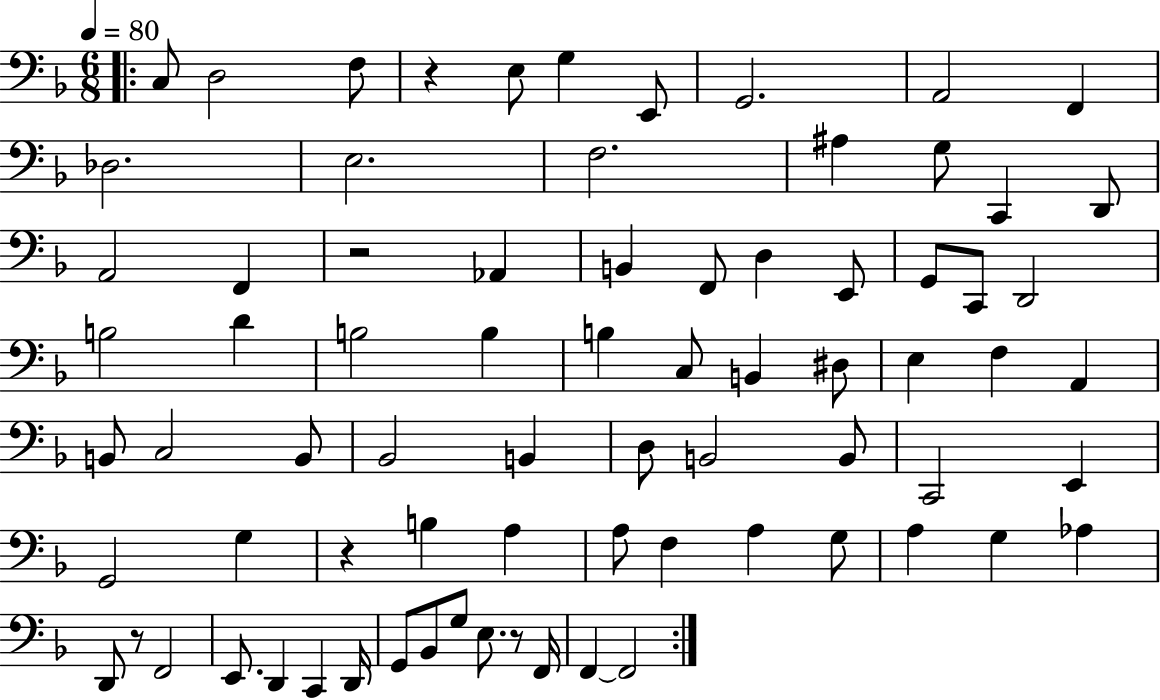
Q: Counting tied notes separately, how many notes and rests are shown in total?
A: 76